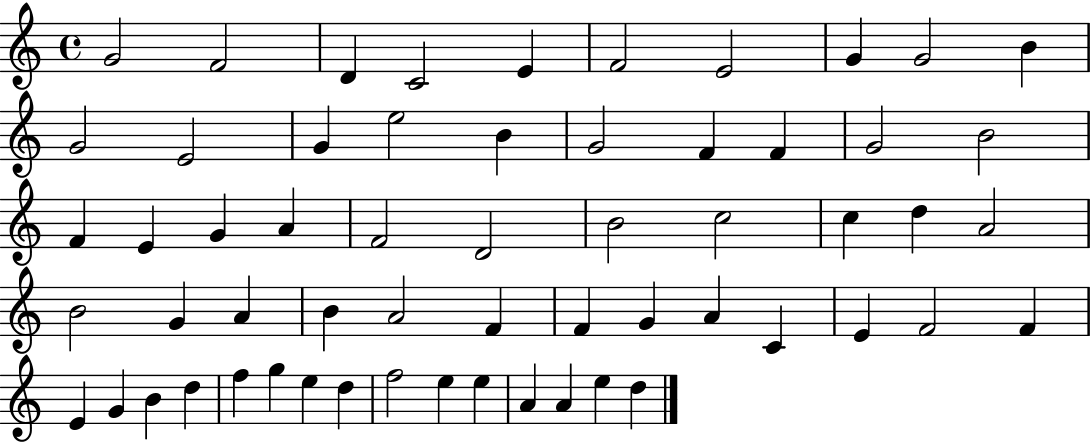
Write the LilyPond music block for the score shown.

{
  \clef treble
  \time 4/4
  \defaultTimeSignature
  \key c \major
  g'2 f'2 | d'4 c'2 e'4 | f'2 e'2 | g'4 g'2 b'4 | \break g'2 e'2 | g'4 e''2 b'4 | g'2 f'4 f'4 | g'2 b'2 | \break f'4 e'4 g'4 a'4 | f'2 d'2 | b'2 c''2 | c''4 d''4 a'2 | \break b'2 g'4 a'4 | b'4 a'2 f'4 | f'4 g'4 a'4 c'4 | e'4 f'2 f'4 | \break e'4 g'4 b'4 d''4 | f''4 g''4 e''4 d''4 | f''2 e''4 e''4 | a'4 a'4 e''4 d''4 | \break \bar "|."
}